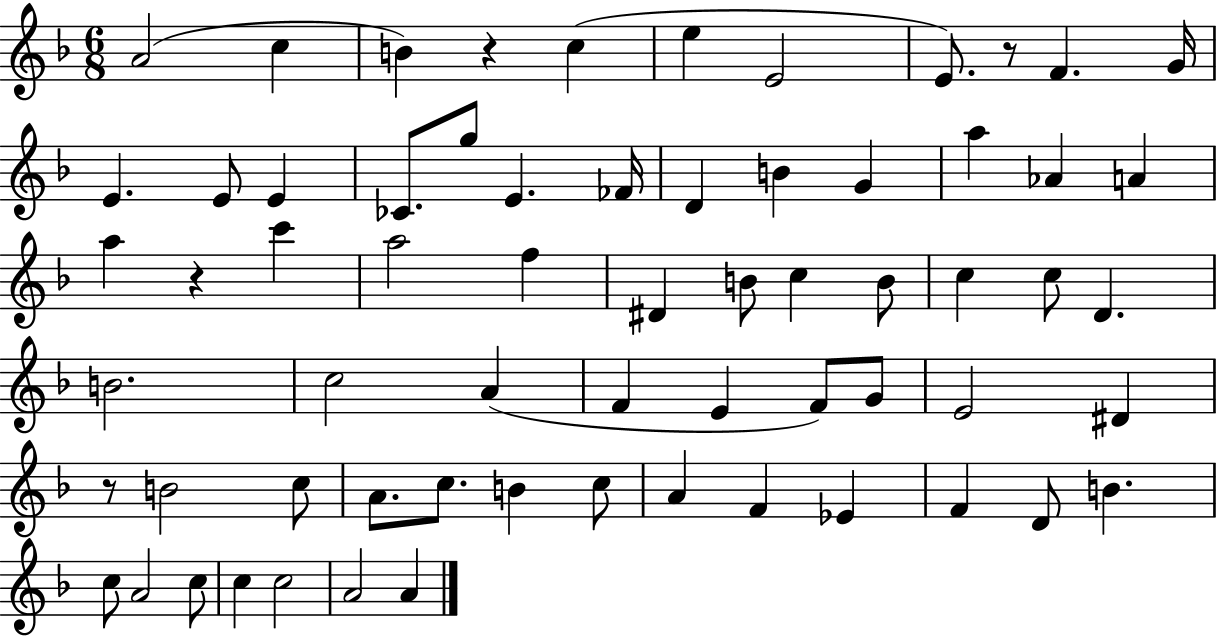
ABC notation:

X:1
T:
M:6/8
L:1/8
K:F
(A4 c2 | =B2) z2 (c2 | e2 E4 | E3/2) z F3 G/2 |
E3 E E2 | _C3/2 g E3 _F/2 | D2 =B2 G2 | a2 _A2 =A2 |
a2 z2 c'2 | a4 f2 | ^D2 =B c2 =B | c2 c D3 |
=B6 | c4 (A2 | F2 E2 F) G | E4 ^D2 |
z =B4 c | A3/2 c3/2 =B2 c | A2 F2 _E2 | F2 D =B3 |
c A4 c | c2 c4 | A4 A2 |]